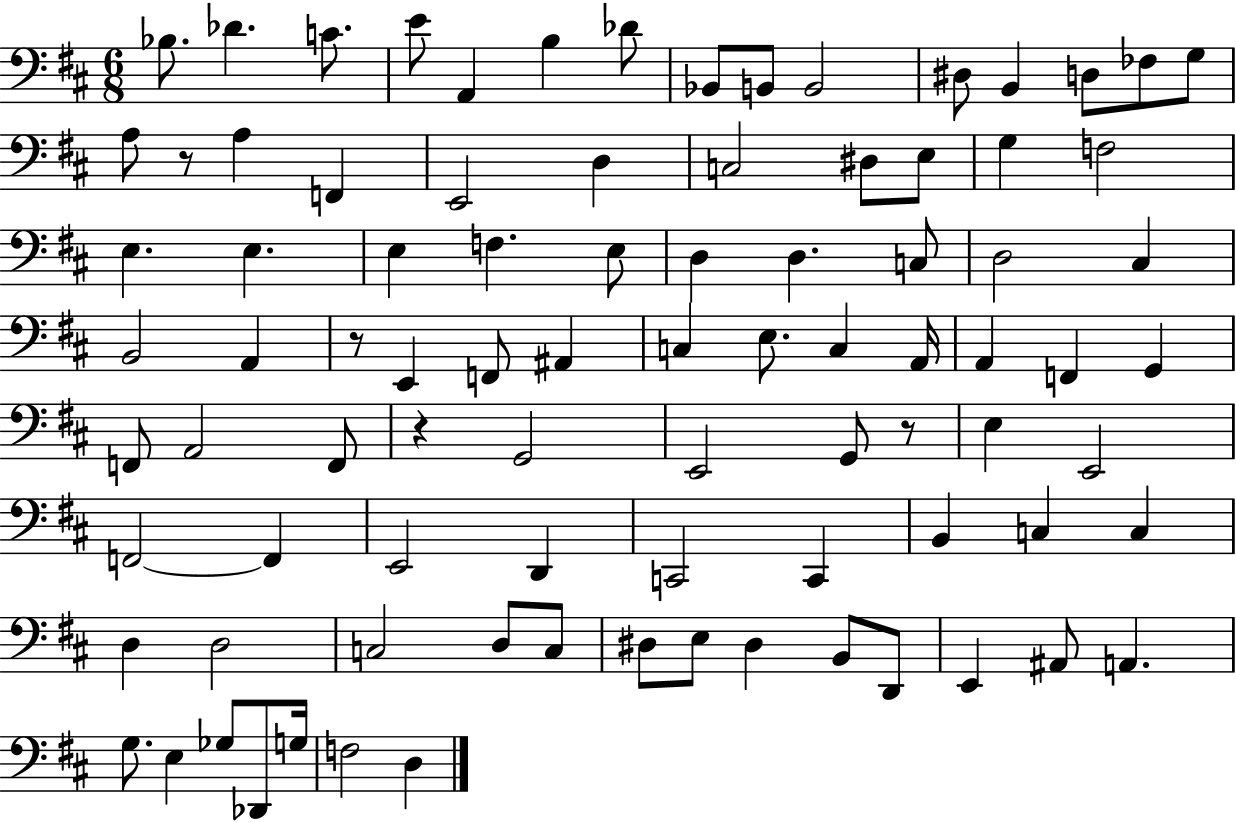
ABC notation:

X:1
T:
M:6/8
L:1/8
K:D clef=bass
_B,3/2 _D3 =C3/2 | E A,,2 B,2 _D | _B,, =B,, =B,,4 | ^D, B,,2 =D, _F, G, |
A, z A,2 =F,,2 | E,,4 D,2 | =C,4 ^D, E, | G,2 =F,4 |
E,3 E,3 | E,2 =F,3 E, | D,2 D,3 =C, | D,4 C,2 |
B,,4 A,,2 | z E,,2 =F,, ^A,,2 | =C,2 E,3/2 =C,2 A,,/2 | A,,2 =F,,2 G,,2 |
=F,, A,,4 =F,, | z2 G,,4 | E,,4 G,, z | E,2 E,,4 |
=F,,4- =F,,2 | E,,4 D,,2 | =C,,4 =C,,2 | B,,2 =C,2 =C,2 |
D,2 D,4 | =C,4 D, =C, | ^D, E, ^D,2 B,, =D,, | E,,2 ^A,, =A,,3 |
G,3/2 E,2 _G, _D,, =G,/2 | =F,4 D,2 |]